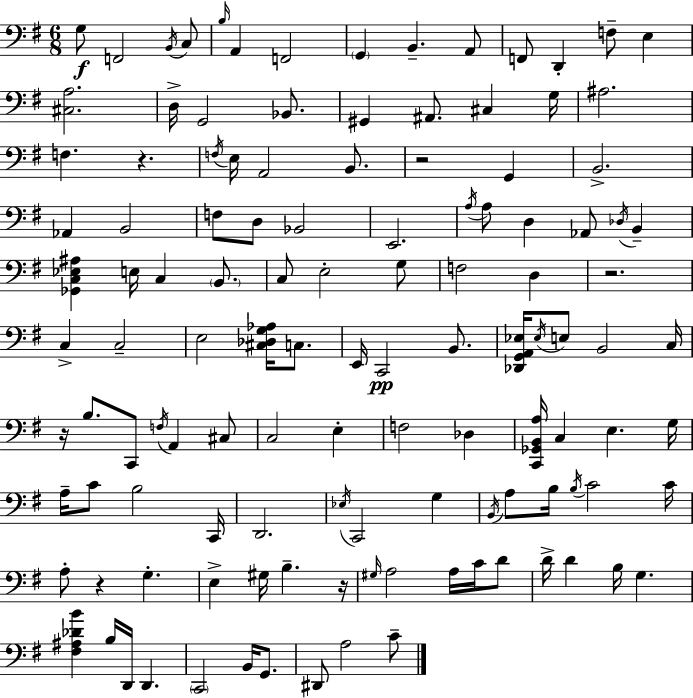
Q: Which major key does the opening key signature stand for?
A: G major